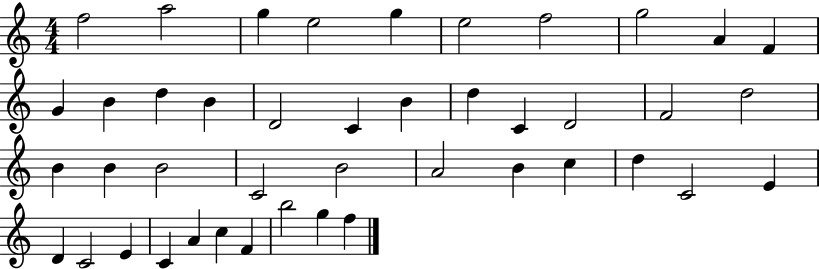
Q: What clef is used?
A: treble